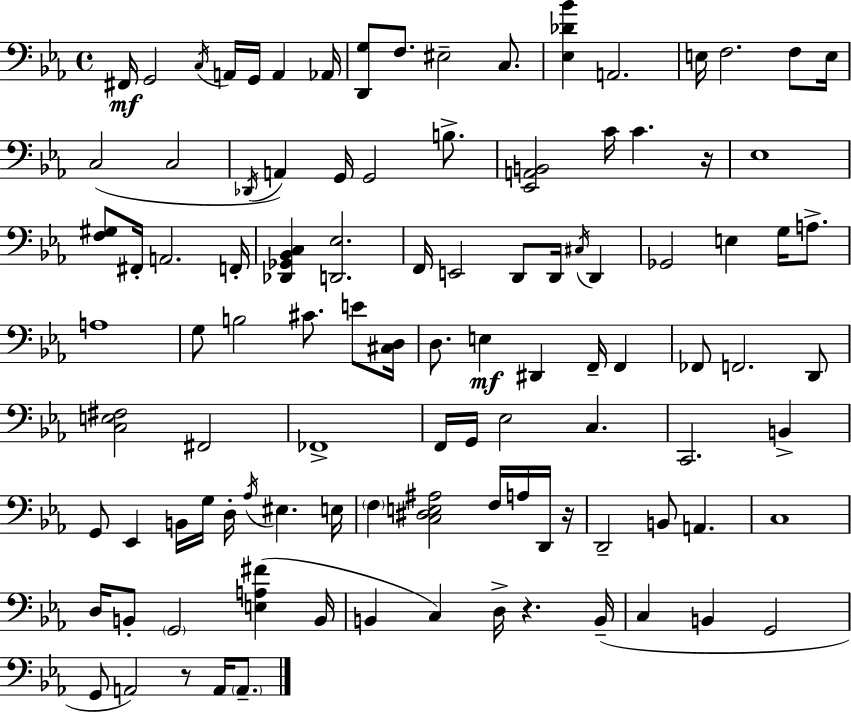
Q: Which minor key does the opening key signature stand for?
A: C minor